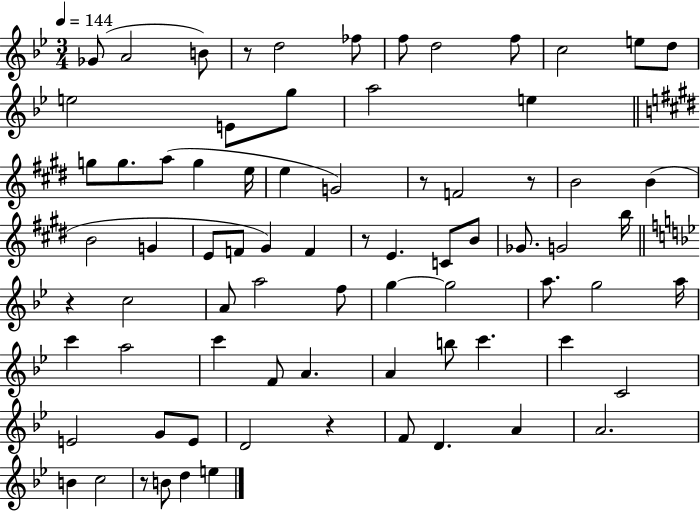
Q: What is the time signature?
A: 3/4